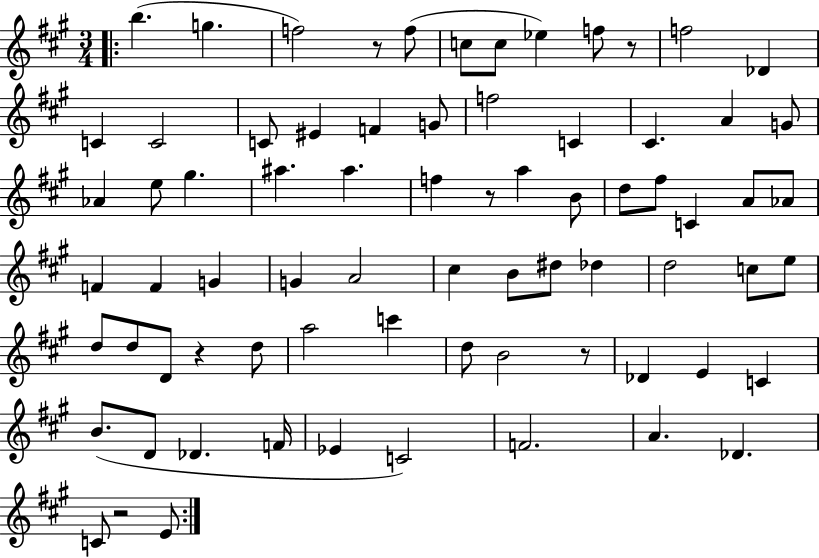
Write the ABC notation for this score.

X:1
T:
M:3/4
L:1/8
K:A
|: (b3 =g3 | =f4) z (=f | =c =c _e2) =f z | =f4 _D2 |
=C2 =C4 | =C ^E2 =F2 =G | =f4 =C2 | C3 A2 =G |
_A2 e g3 | ^a3 ^a3 | =f2 z a2 B | d f =C2 A _A |
=F2 =F2 =G2 | =G2 A4 | c2 B ^d _d2 | d4 =c e |
d d D z2 d | a4 =c'2 | d B4 z | _D2 E2 =C2 |
(B3/2 D _D3 =F/2 | _E2 =C4) | =F6 | A3 _D3 |
=C z4 E :|